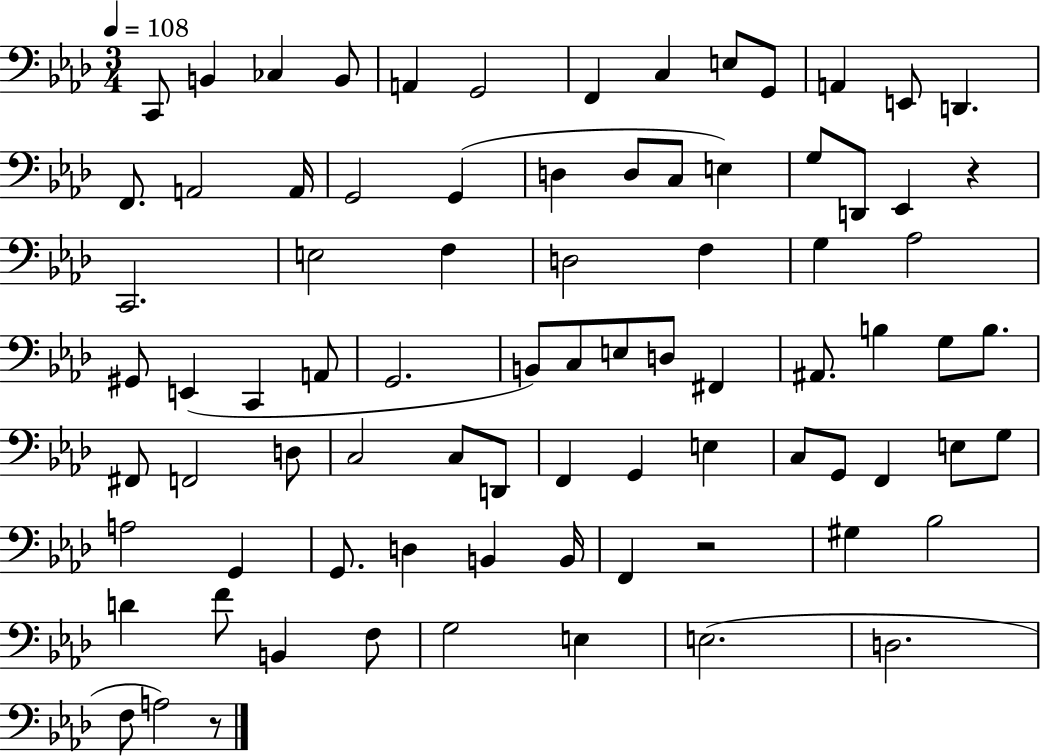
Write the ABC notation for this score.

X:1
T:
M:3/4
L:1/8
Q:1/4=108
K:Ab clef=bass
C,, =B,,2 _C,2 =B,, | =A,,2 G,,4 | F,,2 C,2 =E, G,, | =A,,2 =E,, =D,,3 |
F,,3/2 =A,,4 =A,,/2 | G,,4 (G,,2 | =D,2 =D, C, =E,2) | G, =D,, E,,2 z2 |
C,,6 | =E,4 F,2 | =D,4 F,2 | G,2 A,4 |
^G,, (=E,,2 C,,2 =A,, | G,,6 | =B,,) C, =E, =D, ^F,,2 | ^A,,3/2 =B,2 G, =B,3/2 |
^F,, =F,,4 =D, | C,4 C, =D,, | F,,2 G,,2 =E,2 | C, G,, F,,2 =E, G, |
=A,4 G,,2 | G,,3/2 =D,2 =B,,2 =B,,/2 | F,,2 z4 | ^G,2 B,4 |
=D2 F =B,,2 F, | G,4 =E,2 | (=E,6 | =D,6 |
F, =A,4) z |]